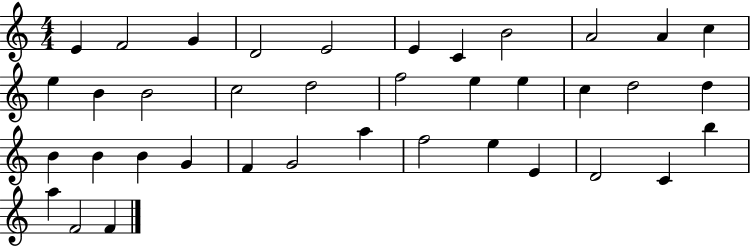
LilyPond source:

{
  \clef treble
  \numericTimeSignature
  \time 4/4
  \key c \major
  e'4 f'2 g'4 | d'2 e'2 | e'4 c'4 b'2 | a'2 a'4 c''4 | \break e''4 b'4 b'2 | c''2 d''2 | f''2 e''4 e''4 | c''4 d''2 d''4 | \break b'4 b'4 b'4 g'4 | f'4 g'2 a''4 | f''2 e''4 e'4 | d'2 c'4 b''4 | \break a''4 f'2 f'4 | \bar "|."
}